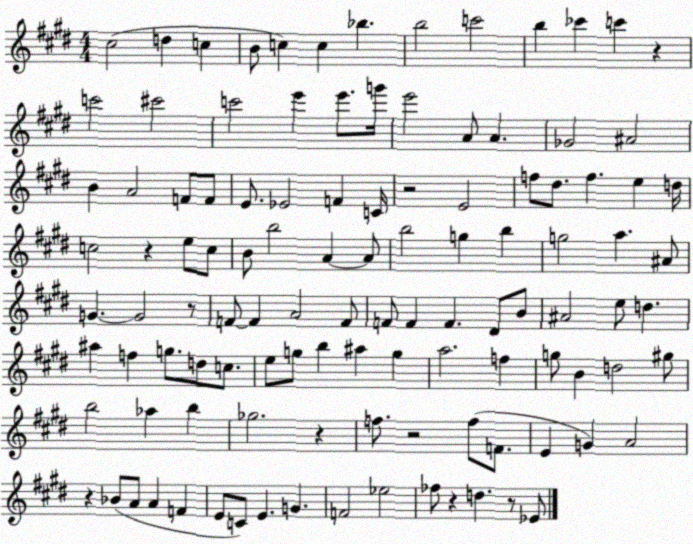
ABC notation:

X:1
T:
M:4/4
L:1/8
K:E
(c4 =d2 =c2 | B =c2) =c2 _b3 | b4 =c'4 | b2 _c'2 =c'2 z2 |
=c'4 ^c'4 | =c'4 e'2 e'3/2 =g'/2 | e'4 A A3 | _G4 ^A4 |
B2 A4 =F =F | E3/2 _E4 =F2 =C/2 | z4 E4 | =f d3/2 =f3 e2 =d/2 |
=c4 z2 e =c | B b4 A2- A | b4 =g2 b2 | =g4 a3 ^A |
=G3- =G4 z | =F- =F2 A4 =F | =F =F2 =F3 D B | ^A4 e =d3 |
^a2 =f2 =g3/2 =d =c3/2 | e =g b2 ^a2 =g2 | a6 =f2 | =g B2 =d4 ^g |
b4 _a2 b2 | _g6 z2 | =f3/2 z4 (=f =F3/2 | E2 =G2) A4 |
z2 (_B A A2 =F2 | E =C) E3 =G3 | =F4 _e4 | _f z2 =d3 z _E |]